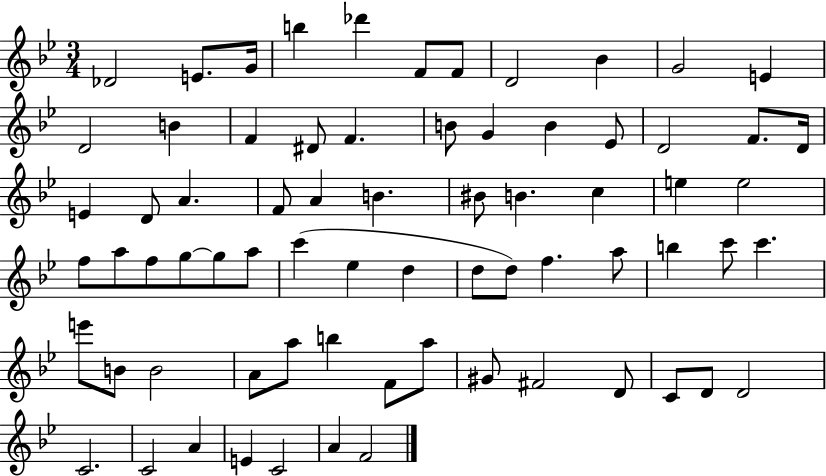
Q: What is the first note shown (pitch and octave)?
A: Db4